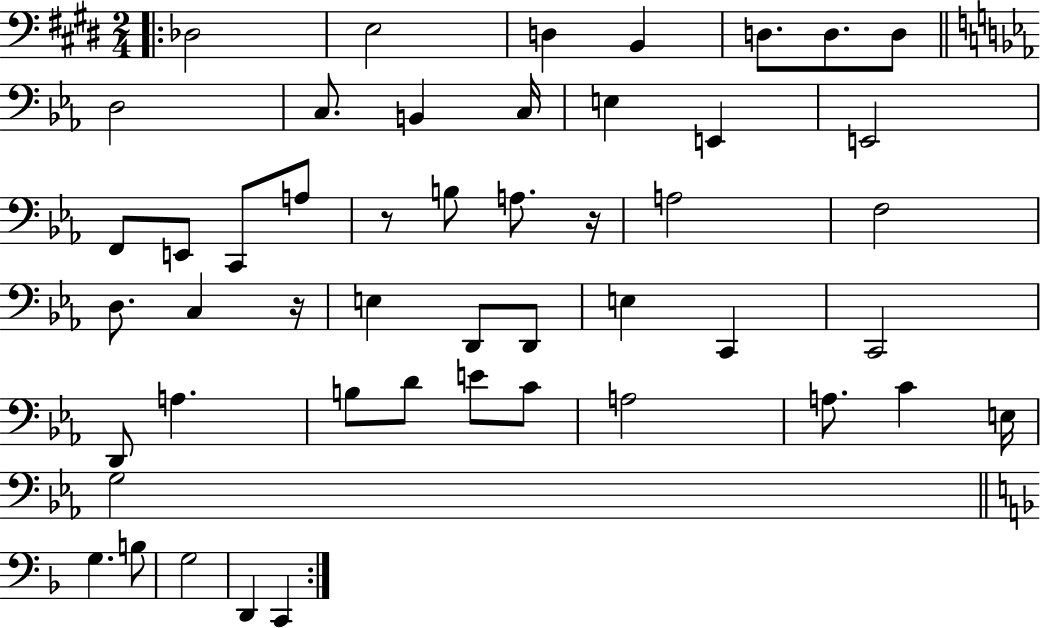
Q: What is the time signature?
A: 2/4